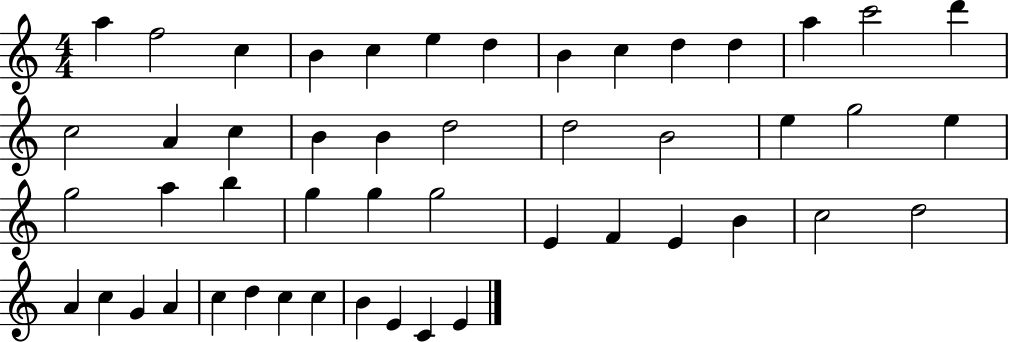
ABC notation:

X:1
T:
M:4/4
L:1/8
K:C
a2 f4 c2 | B2 c2 e2 d2 | B2 c2 d2 d2 | a2 c'4 d'2 |
c4 A2 c2 | B2 B2 d4 | d4 B4 | e2 g4 e2 |
g4 a2 b2 | g2 g2 g4 | E2 F2 E2 B2 | c4 d4 |
A2 c2 G2 A2 | c2 d2 c2 c2 | B2 E2 C2 E2 |]